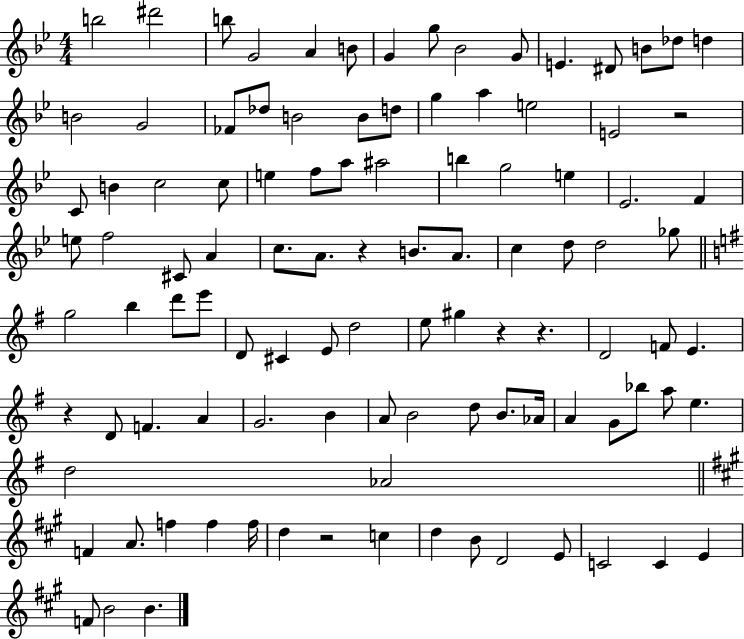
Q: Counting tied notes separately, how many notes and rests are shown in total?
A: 104